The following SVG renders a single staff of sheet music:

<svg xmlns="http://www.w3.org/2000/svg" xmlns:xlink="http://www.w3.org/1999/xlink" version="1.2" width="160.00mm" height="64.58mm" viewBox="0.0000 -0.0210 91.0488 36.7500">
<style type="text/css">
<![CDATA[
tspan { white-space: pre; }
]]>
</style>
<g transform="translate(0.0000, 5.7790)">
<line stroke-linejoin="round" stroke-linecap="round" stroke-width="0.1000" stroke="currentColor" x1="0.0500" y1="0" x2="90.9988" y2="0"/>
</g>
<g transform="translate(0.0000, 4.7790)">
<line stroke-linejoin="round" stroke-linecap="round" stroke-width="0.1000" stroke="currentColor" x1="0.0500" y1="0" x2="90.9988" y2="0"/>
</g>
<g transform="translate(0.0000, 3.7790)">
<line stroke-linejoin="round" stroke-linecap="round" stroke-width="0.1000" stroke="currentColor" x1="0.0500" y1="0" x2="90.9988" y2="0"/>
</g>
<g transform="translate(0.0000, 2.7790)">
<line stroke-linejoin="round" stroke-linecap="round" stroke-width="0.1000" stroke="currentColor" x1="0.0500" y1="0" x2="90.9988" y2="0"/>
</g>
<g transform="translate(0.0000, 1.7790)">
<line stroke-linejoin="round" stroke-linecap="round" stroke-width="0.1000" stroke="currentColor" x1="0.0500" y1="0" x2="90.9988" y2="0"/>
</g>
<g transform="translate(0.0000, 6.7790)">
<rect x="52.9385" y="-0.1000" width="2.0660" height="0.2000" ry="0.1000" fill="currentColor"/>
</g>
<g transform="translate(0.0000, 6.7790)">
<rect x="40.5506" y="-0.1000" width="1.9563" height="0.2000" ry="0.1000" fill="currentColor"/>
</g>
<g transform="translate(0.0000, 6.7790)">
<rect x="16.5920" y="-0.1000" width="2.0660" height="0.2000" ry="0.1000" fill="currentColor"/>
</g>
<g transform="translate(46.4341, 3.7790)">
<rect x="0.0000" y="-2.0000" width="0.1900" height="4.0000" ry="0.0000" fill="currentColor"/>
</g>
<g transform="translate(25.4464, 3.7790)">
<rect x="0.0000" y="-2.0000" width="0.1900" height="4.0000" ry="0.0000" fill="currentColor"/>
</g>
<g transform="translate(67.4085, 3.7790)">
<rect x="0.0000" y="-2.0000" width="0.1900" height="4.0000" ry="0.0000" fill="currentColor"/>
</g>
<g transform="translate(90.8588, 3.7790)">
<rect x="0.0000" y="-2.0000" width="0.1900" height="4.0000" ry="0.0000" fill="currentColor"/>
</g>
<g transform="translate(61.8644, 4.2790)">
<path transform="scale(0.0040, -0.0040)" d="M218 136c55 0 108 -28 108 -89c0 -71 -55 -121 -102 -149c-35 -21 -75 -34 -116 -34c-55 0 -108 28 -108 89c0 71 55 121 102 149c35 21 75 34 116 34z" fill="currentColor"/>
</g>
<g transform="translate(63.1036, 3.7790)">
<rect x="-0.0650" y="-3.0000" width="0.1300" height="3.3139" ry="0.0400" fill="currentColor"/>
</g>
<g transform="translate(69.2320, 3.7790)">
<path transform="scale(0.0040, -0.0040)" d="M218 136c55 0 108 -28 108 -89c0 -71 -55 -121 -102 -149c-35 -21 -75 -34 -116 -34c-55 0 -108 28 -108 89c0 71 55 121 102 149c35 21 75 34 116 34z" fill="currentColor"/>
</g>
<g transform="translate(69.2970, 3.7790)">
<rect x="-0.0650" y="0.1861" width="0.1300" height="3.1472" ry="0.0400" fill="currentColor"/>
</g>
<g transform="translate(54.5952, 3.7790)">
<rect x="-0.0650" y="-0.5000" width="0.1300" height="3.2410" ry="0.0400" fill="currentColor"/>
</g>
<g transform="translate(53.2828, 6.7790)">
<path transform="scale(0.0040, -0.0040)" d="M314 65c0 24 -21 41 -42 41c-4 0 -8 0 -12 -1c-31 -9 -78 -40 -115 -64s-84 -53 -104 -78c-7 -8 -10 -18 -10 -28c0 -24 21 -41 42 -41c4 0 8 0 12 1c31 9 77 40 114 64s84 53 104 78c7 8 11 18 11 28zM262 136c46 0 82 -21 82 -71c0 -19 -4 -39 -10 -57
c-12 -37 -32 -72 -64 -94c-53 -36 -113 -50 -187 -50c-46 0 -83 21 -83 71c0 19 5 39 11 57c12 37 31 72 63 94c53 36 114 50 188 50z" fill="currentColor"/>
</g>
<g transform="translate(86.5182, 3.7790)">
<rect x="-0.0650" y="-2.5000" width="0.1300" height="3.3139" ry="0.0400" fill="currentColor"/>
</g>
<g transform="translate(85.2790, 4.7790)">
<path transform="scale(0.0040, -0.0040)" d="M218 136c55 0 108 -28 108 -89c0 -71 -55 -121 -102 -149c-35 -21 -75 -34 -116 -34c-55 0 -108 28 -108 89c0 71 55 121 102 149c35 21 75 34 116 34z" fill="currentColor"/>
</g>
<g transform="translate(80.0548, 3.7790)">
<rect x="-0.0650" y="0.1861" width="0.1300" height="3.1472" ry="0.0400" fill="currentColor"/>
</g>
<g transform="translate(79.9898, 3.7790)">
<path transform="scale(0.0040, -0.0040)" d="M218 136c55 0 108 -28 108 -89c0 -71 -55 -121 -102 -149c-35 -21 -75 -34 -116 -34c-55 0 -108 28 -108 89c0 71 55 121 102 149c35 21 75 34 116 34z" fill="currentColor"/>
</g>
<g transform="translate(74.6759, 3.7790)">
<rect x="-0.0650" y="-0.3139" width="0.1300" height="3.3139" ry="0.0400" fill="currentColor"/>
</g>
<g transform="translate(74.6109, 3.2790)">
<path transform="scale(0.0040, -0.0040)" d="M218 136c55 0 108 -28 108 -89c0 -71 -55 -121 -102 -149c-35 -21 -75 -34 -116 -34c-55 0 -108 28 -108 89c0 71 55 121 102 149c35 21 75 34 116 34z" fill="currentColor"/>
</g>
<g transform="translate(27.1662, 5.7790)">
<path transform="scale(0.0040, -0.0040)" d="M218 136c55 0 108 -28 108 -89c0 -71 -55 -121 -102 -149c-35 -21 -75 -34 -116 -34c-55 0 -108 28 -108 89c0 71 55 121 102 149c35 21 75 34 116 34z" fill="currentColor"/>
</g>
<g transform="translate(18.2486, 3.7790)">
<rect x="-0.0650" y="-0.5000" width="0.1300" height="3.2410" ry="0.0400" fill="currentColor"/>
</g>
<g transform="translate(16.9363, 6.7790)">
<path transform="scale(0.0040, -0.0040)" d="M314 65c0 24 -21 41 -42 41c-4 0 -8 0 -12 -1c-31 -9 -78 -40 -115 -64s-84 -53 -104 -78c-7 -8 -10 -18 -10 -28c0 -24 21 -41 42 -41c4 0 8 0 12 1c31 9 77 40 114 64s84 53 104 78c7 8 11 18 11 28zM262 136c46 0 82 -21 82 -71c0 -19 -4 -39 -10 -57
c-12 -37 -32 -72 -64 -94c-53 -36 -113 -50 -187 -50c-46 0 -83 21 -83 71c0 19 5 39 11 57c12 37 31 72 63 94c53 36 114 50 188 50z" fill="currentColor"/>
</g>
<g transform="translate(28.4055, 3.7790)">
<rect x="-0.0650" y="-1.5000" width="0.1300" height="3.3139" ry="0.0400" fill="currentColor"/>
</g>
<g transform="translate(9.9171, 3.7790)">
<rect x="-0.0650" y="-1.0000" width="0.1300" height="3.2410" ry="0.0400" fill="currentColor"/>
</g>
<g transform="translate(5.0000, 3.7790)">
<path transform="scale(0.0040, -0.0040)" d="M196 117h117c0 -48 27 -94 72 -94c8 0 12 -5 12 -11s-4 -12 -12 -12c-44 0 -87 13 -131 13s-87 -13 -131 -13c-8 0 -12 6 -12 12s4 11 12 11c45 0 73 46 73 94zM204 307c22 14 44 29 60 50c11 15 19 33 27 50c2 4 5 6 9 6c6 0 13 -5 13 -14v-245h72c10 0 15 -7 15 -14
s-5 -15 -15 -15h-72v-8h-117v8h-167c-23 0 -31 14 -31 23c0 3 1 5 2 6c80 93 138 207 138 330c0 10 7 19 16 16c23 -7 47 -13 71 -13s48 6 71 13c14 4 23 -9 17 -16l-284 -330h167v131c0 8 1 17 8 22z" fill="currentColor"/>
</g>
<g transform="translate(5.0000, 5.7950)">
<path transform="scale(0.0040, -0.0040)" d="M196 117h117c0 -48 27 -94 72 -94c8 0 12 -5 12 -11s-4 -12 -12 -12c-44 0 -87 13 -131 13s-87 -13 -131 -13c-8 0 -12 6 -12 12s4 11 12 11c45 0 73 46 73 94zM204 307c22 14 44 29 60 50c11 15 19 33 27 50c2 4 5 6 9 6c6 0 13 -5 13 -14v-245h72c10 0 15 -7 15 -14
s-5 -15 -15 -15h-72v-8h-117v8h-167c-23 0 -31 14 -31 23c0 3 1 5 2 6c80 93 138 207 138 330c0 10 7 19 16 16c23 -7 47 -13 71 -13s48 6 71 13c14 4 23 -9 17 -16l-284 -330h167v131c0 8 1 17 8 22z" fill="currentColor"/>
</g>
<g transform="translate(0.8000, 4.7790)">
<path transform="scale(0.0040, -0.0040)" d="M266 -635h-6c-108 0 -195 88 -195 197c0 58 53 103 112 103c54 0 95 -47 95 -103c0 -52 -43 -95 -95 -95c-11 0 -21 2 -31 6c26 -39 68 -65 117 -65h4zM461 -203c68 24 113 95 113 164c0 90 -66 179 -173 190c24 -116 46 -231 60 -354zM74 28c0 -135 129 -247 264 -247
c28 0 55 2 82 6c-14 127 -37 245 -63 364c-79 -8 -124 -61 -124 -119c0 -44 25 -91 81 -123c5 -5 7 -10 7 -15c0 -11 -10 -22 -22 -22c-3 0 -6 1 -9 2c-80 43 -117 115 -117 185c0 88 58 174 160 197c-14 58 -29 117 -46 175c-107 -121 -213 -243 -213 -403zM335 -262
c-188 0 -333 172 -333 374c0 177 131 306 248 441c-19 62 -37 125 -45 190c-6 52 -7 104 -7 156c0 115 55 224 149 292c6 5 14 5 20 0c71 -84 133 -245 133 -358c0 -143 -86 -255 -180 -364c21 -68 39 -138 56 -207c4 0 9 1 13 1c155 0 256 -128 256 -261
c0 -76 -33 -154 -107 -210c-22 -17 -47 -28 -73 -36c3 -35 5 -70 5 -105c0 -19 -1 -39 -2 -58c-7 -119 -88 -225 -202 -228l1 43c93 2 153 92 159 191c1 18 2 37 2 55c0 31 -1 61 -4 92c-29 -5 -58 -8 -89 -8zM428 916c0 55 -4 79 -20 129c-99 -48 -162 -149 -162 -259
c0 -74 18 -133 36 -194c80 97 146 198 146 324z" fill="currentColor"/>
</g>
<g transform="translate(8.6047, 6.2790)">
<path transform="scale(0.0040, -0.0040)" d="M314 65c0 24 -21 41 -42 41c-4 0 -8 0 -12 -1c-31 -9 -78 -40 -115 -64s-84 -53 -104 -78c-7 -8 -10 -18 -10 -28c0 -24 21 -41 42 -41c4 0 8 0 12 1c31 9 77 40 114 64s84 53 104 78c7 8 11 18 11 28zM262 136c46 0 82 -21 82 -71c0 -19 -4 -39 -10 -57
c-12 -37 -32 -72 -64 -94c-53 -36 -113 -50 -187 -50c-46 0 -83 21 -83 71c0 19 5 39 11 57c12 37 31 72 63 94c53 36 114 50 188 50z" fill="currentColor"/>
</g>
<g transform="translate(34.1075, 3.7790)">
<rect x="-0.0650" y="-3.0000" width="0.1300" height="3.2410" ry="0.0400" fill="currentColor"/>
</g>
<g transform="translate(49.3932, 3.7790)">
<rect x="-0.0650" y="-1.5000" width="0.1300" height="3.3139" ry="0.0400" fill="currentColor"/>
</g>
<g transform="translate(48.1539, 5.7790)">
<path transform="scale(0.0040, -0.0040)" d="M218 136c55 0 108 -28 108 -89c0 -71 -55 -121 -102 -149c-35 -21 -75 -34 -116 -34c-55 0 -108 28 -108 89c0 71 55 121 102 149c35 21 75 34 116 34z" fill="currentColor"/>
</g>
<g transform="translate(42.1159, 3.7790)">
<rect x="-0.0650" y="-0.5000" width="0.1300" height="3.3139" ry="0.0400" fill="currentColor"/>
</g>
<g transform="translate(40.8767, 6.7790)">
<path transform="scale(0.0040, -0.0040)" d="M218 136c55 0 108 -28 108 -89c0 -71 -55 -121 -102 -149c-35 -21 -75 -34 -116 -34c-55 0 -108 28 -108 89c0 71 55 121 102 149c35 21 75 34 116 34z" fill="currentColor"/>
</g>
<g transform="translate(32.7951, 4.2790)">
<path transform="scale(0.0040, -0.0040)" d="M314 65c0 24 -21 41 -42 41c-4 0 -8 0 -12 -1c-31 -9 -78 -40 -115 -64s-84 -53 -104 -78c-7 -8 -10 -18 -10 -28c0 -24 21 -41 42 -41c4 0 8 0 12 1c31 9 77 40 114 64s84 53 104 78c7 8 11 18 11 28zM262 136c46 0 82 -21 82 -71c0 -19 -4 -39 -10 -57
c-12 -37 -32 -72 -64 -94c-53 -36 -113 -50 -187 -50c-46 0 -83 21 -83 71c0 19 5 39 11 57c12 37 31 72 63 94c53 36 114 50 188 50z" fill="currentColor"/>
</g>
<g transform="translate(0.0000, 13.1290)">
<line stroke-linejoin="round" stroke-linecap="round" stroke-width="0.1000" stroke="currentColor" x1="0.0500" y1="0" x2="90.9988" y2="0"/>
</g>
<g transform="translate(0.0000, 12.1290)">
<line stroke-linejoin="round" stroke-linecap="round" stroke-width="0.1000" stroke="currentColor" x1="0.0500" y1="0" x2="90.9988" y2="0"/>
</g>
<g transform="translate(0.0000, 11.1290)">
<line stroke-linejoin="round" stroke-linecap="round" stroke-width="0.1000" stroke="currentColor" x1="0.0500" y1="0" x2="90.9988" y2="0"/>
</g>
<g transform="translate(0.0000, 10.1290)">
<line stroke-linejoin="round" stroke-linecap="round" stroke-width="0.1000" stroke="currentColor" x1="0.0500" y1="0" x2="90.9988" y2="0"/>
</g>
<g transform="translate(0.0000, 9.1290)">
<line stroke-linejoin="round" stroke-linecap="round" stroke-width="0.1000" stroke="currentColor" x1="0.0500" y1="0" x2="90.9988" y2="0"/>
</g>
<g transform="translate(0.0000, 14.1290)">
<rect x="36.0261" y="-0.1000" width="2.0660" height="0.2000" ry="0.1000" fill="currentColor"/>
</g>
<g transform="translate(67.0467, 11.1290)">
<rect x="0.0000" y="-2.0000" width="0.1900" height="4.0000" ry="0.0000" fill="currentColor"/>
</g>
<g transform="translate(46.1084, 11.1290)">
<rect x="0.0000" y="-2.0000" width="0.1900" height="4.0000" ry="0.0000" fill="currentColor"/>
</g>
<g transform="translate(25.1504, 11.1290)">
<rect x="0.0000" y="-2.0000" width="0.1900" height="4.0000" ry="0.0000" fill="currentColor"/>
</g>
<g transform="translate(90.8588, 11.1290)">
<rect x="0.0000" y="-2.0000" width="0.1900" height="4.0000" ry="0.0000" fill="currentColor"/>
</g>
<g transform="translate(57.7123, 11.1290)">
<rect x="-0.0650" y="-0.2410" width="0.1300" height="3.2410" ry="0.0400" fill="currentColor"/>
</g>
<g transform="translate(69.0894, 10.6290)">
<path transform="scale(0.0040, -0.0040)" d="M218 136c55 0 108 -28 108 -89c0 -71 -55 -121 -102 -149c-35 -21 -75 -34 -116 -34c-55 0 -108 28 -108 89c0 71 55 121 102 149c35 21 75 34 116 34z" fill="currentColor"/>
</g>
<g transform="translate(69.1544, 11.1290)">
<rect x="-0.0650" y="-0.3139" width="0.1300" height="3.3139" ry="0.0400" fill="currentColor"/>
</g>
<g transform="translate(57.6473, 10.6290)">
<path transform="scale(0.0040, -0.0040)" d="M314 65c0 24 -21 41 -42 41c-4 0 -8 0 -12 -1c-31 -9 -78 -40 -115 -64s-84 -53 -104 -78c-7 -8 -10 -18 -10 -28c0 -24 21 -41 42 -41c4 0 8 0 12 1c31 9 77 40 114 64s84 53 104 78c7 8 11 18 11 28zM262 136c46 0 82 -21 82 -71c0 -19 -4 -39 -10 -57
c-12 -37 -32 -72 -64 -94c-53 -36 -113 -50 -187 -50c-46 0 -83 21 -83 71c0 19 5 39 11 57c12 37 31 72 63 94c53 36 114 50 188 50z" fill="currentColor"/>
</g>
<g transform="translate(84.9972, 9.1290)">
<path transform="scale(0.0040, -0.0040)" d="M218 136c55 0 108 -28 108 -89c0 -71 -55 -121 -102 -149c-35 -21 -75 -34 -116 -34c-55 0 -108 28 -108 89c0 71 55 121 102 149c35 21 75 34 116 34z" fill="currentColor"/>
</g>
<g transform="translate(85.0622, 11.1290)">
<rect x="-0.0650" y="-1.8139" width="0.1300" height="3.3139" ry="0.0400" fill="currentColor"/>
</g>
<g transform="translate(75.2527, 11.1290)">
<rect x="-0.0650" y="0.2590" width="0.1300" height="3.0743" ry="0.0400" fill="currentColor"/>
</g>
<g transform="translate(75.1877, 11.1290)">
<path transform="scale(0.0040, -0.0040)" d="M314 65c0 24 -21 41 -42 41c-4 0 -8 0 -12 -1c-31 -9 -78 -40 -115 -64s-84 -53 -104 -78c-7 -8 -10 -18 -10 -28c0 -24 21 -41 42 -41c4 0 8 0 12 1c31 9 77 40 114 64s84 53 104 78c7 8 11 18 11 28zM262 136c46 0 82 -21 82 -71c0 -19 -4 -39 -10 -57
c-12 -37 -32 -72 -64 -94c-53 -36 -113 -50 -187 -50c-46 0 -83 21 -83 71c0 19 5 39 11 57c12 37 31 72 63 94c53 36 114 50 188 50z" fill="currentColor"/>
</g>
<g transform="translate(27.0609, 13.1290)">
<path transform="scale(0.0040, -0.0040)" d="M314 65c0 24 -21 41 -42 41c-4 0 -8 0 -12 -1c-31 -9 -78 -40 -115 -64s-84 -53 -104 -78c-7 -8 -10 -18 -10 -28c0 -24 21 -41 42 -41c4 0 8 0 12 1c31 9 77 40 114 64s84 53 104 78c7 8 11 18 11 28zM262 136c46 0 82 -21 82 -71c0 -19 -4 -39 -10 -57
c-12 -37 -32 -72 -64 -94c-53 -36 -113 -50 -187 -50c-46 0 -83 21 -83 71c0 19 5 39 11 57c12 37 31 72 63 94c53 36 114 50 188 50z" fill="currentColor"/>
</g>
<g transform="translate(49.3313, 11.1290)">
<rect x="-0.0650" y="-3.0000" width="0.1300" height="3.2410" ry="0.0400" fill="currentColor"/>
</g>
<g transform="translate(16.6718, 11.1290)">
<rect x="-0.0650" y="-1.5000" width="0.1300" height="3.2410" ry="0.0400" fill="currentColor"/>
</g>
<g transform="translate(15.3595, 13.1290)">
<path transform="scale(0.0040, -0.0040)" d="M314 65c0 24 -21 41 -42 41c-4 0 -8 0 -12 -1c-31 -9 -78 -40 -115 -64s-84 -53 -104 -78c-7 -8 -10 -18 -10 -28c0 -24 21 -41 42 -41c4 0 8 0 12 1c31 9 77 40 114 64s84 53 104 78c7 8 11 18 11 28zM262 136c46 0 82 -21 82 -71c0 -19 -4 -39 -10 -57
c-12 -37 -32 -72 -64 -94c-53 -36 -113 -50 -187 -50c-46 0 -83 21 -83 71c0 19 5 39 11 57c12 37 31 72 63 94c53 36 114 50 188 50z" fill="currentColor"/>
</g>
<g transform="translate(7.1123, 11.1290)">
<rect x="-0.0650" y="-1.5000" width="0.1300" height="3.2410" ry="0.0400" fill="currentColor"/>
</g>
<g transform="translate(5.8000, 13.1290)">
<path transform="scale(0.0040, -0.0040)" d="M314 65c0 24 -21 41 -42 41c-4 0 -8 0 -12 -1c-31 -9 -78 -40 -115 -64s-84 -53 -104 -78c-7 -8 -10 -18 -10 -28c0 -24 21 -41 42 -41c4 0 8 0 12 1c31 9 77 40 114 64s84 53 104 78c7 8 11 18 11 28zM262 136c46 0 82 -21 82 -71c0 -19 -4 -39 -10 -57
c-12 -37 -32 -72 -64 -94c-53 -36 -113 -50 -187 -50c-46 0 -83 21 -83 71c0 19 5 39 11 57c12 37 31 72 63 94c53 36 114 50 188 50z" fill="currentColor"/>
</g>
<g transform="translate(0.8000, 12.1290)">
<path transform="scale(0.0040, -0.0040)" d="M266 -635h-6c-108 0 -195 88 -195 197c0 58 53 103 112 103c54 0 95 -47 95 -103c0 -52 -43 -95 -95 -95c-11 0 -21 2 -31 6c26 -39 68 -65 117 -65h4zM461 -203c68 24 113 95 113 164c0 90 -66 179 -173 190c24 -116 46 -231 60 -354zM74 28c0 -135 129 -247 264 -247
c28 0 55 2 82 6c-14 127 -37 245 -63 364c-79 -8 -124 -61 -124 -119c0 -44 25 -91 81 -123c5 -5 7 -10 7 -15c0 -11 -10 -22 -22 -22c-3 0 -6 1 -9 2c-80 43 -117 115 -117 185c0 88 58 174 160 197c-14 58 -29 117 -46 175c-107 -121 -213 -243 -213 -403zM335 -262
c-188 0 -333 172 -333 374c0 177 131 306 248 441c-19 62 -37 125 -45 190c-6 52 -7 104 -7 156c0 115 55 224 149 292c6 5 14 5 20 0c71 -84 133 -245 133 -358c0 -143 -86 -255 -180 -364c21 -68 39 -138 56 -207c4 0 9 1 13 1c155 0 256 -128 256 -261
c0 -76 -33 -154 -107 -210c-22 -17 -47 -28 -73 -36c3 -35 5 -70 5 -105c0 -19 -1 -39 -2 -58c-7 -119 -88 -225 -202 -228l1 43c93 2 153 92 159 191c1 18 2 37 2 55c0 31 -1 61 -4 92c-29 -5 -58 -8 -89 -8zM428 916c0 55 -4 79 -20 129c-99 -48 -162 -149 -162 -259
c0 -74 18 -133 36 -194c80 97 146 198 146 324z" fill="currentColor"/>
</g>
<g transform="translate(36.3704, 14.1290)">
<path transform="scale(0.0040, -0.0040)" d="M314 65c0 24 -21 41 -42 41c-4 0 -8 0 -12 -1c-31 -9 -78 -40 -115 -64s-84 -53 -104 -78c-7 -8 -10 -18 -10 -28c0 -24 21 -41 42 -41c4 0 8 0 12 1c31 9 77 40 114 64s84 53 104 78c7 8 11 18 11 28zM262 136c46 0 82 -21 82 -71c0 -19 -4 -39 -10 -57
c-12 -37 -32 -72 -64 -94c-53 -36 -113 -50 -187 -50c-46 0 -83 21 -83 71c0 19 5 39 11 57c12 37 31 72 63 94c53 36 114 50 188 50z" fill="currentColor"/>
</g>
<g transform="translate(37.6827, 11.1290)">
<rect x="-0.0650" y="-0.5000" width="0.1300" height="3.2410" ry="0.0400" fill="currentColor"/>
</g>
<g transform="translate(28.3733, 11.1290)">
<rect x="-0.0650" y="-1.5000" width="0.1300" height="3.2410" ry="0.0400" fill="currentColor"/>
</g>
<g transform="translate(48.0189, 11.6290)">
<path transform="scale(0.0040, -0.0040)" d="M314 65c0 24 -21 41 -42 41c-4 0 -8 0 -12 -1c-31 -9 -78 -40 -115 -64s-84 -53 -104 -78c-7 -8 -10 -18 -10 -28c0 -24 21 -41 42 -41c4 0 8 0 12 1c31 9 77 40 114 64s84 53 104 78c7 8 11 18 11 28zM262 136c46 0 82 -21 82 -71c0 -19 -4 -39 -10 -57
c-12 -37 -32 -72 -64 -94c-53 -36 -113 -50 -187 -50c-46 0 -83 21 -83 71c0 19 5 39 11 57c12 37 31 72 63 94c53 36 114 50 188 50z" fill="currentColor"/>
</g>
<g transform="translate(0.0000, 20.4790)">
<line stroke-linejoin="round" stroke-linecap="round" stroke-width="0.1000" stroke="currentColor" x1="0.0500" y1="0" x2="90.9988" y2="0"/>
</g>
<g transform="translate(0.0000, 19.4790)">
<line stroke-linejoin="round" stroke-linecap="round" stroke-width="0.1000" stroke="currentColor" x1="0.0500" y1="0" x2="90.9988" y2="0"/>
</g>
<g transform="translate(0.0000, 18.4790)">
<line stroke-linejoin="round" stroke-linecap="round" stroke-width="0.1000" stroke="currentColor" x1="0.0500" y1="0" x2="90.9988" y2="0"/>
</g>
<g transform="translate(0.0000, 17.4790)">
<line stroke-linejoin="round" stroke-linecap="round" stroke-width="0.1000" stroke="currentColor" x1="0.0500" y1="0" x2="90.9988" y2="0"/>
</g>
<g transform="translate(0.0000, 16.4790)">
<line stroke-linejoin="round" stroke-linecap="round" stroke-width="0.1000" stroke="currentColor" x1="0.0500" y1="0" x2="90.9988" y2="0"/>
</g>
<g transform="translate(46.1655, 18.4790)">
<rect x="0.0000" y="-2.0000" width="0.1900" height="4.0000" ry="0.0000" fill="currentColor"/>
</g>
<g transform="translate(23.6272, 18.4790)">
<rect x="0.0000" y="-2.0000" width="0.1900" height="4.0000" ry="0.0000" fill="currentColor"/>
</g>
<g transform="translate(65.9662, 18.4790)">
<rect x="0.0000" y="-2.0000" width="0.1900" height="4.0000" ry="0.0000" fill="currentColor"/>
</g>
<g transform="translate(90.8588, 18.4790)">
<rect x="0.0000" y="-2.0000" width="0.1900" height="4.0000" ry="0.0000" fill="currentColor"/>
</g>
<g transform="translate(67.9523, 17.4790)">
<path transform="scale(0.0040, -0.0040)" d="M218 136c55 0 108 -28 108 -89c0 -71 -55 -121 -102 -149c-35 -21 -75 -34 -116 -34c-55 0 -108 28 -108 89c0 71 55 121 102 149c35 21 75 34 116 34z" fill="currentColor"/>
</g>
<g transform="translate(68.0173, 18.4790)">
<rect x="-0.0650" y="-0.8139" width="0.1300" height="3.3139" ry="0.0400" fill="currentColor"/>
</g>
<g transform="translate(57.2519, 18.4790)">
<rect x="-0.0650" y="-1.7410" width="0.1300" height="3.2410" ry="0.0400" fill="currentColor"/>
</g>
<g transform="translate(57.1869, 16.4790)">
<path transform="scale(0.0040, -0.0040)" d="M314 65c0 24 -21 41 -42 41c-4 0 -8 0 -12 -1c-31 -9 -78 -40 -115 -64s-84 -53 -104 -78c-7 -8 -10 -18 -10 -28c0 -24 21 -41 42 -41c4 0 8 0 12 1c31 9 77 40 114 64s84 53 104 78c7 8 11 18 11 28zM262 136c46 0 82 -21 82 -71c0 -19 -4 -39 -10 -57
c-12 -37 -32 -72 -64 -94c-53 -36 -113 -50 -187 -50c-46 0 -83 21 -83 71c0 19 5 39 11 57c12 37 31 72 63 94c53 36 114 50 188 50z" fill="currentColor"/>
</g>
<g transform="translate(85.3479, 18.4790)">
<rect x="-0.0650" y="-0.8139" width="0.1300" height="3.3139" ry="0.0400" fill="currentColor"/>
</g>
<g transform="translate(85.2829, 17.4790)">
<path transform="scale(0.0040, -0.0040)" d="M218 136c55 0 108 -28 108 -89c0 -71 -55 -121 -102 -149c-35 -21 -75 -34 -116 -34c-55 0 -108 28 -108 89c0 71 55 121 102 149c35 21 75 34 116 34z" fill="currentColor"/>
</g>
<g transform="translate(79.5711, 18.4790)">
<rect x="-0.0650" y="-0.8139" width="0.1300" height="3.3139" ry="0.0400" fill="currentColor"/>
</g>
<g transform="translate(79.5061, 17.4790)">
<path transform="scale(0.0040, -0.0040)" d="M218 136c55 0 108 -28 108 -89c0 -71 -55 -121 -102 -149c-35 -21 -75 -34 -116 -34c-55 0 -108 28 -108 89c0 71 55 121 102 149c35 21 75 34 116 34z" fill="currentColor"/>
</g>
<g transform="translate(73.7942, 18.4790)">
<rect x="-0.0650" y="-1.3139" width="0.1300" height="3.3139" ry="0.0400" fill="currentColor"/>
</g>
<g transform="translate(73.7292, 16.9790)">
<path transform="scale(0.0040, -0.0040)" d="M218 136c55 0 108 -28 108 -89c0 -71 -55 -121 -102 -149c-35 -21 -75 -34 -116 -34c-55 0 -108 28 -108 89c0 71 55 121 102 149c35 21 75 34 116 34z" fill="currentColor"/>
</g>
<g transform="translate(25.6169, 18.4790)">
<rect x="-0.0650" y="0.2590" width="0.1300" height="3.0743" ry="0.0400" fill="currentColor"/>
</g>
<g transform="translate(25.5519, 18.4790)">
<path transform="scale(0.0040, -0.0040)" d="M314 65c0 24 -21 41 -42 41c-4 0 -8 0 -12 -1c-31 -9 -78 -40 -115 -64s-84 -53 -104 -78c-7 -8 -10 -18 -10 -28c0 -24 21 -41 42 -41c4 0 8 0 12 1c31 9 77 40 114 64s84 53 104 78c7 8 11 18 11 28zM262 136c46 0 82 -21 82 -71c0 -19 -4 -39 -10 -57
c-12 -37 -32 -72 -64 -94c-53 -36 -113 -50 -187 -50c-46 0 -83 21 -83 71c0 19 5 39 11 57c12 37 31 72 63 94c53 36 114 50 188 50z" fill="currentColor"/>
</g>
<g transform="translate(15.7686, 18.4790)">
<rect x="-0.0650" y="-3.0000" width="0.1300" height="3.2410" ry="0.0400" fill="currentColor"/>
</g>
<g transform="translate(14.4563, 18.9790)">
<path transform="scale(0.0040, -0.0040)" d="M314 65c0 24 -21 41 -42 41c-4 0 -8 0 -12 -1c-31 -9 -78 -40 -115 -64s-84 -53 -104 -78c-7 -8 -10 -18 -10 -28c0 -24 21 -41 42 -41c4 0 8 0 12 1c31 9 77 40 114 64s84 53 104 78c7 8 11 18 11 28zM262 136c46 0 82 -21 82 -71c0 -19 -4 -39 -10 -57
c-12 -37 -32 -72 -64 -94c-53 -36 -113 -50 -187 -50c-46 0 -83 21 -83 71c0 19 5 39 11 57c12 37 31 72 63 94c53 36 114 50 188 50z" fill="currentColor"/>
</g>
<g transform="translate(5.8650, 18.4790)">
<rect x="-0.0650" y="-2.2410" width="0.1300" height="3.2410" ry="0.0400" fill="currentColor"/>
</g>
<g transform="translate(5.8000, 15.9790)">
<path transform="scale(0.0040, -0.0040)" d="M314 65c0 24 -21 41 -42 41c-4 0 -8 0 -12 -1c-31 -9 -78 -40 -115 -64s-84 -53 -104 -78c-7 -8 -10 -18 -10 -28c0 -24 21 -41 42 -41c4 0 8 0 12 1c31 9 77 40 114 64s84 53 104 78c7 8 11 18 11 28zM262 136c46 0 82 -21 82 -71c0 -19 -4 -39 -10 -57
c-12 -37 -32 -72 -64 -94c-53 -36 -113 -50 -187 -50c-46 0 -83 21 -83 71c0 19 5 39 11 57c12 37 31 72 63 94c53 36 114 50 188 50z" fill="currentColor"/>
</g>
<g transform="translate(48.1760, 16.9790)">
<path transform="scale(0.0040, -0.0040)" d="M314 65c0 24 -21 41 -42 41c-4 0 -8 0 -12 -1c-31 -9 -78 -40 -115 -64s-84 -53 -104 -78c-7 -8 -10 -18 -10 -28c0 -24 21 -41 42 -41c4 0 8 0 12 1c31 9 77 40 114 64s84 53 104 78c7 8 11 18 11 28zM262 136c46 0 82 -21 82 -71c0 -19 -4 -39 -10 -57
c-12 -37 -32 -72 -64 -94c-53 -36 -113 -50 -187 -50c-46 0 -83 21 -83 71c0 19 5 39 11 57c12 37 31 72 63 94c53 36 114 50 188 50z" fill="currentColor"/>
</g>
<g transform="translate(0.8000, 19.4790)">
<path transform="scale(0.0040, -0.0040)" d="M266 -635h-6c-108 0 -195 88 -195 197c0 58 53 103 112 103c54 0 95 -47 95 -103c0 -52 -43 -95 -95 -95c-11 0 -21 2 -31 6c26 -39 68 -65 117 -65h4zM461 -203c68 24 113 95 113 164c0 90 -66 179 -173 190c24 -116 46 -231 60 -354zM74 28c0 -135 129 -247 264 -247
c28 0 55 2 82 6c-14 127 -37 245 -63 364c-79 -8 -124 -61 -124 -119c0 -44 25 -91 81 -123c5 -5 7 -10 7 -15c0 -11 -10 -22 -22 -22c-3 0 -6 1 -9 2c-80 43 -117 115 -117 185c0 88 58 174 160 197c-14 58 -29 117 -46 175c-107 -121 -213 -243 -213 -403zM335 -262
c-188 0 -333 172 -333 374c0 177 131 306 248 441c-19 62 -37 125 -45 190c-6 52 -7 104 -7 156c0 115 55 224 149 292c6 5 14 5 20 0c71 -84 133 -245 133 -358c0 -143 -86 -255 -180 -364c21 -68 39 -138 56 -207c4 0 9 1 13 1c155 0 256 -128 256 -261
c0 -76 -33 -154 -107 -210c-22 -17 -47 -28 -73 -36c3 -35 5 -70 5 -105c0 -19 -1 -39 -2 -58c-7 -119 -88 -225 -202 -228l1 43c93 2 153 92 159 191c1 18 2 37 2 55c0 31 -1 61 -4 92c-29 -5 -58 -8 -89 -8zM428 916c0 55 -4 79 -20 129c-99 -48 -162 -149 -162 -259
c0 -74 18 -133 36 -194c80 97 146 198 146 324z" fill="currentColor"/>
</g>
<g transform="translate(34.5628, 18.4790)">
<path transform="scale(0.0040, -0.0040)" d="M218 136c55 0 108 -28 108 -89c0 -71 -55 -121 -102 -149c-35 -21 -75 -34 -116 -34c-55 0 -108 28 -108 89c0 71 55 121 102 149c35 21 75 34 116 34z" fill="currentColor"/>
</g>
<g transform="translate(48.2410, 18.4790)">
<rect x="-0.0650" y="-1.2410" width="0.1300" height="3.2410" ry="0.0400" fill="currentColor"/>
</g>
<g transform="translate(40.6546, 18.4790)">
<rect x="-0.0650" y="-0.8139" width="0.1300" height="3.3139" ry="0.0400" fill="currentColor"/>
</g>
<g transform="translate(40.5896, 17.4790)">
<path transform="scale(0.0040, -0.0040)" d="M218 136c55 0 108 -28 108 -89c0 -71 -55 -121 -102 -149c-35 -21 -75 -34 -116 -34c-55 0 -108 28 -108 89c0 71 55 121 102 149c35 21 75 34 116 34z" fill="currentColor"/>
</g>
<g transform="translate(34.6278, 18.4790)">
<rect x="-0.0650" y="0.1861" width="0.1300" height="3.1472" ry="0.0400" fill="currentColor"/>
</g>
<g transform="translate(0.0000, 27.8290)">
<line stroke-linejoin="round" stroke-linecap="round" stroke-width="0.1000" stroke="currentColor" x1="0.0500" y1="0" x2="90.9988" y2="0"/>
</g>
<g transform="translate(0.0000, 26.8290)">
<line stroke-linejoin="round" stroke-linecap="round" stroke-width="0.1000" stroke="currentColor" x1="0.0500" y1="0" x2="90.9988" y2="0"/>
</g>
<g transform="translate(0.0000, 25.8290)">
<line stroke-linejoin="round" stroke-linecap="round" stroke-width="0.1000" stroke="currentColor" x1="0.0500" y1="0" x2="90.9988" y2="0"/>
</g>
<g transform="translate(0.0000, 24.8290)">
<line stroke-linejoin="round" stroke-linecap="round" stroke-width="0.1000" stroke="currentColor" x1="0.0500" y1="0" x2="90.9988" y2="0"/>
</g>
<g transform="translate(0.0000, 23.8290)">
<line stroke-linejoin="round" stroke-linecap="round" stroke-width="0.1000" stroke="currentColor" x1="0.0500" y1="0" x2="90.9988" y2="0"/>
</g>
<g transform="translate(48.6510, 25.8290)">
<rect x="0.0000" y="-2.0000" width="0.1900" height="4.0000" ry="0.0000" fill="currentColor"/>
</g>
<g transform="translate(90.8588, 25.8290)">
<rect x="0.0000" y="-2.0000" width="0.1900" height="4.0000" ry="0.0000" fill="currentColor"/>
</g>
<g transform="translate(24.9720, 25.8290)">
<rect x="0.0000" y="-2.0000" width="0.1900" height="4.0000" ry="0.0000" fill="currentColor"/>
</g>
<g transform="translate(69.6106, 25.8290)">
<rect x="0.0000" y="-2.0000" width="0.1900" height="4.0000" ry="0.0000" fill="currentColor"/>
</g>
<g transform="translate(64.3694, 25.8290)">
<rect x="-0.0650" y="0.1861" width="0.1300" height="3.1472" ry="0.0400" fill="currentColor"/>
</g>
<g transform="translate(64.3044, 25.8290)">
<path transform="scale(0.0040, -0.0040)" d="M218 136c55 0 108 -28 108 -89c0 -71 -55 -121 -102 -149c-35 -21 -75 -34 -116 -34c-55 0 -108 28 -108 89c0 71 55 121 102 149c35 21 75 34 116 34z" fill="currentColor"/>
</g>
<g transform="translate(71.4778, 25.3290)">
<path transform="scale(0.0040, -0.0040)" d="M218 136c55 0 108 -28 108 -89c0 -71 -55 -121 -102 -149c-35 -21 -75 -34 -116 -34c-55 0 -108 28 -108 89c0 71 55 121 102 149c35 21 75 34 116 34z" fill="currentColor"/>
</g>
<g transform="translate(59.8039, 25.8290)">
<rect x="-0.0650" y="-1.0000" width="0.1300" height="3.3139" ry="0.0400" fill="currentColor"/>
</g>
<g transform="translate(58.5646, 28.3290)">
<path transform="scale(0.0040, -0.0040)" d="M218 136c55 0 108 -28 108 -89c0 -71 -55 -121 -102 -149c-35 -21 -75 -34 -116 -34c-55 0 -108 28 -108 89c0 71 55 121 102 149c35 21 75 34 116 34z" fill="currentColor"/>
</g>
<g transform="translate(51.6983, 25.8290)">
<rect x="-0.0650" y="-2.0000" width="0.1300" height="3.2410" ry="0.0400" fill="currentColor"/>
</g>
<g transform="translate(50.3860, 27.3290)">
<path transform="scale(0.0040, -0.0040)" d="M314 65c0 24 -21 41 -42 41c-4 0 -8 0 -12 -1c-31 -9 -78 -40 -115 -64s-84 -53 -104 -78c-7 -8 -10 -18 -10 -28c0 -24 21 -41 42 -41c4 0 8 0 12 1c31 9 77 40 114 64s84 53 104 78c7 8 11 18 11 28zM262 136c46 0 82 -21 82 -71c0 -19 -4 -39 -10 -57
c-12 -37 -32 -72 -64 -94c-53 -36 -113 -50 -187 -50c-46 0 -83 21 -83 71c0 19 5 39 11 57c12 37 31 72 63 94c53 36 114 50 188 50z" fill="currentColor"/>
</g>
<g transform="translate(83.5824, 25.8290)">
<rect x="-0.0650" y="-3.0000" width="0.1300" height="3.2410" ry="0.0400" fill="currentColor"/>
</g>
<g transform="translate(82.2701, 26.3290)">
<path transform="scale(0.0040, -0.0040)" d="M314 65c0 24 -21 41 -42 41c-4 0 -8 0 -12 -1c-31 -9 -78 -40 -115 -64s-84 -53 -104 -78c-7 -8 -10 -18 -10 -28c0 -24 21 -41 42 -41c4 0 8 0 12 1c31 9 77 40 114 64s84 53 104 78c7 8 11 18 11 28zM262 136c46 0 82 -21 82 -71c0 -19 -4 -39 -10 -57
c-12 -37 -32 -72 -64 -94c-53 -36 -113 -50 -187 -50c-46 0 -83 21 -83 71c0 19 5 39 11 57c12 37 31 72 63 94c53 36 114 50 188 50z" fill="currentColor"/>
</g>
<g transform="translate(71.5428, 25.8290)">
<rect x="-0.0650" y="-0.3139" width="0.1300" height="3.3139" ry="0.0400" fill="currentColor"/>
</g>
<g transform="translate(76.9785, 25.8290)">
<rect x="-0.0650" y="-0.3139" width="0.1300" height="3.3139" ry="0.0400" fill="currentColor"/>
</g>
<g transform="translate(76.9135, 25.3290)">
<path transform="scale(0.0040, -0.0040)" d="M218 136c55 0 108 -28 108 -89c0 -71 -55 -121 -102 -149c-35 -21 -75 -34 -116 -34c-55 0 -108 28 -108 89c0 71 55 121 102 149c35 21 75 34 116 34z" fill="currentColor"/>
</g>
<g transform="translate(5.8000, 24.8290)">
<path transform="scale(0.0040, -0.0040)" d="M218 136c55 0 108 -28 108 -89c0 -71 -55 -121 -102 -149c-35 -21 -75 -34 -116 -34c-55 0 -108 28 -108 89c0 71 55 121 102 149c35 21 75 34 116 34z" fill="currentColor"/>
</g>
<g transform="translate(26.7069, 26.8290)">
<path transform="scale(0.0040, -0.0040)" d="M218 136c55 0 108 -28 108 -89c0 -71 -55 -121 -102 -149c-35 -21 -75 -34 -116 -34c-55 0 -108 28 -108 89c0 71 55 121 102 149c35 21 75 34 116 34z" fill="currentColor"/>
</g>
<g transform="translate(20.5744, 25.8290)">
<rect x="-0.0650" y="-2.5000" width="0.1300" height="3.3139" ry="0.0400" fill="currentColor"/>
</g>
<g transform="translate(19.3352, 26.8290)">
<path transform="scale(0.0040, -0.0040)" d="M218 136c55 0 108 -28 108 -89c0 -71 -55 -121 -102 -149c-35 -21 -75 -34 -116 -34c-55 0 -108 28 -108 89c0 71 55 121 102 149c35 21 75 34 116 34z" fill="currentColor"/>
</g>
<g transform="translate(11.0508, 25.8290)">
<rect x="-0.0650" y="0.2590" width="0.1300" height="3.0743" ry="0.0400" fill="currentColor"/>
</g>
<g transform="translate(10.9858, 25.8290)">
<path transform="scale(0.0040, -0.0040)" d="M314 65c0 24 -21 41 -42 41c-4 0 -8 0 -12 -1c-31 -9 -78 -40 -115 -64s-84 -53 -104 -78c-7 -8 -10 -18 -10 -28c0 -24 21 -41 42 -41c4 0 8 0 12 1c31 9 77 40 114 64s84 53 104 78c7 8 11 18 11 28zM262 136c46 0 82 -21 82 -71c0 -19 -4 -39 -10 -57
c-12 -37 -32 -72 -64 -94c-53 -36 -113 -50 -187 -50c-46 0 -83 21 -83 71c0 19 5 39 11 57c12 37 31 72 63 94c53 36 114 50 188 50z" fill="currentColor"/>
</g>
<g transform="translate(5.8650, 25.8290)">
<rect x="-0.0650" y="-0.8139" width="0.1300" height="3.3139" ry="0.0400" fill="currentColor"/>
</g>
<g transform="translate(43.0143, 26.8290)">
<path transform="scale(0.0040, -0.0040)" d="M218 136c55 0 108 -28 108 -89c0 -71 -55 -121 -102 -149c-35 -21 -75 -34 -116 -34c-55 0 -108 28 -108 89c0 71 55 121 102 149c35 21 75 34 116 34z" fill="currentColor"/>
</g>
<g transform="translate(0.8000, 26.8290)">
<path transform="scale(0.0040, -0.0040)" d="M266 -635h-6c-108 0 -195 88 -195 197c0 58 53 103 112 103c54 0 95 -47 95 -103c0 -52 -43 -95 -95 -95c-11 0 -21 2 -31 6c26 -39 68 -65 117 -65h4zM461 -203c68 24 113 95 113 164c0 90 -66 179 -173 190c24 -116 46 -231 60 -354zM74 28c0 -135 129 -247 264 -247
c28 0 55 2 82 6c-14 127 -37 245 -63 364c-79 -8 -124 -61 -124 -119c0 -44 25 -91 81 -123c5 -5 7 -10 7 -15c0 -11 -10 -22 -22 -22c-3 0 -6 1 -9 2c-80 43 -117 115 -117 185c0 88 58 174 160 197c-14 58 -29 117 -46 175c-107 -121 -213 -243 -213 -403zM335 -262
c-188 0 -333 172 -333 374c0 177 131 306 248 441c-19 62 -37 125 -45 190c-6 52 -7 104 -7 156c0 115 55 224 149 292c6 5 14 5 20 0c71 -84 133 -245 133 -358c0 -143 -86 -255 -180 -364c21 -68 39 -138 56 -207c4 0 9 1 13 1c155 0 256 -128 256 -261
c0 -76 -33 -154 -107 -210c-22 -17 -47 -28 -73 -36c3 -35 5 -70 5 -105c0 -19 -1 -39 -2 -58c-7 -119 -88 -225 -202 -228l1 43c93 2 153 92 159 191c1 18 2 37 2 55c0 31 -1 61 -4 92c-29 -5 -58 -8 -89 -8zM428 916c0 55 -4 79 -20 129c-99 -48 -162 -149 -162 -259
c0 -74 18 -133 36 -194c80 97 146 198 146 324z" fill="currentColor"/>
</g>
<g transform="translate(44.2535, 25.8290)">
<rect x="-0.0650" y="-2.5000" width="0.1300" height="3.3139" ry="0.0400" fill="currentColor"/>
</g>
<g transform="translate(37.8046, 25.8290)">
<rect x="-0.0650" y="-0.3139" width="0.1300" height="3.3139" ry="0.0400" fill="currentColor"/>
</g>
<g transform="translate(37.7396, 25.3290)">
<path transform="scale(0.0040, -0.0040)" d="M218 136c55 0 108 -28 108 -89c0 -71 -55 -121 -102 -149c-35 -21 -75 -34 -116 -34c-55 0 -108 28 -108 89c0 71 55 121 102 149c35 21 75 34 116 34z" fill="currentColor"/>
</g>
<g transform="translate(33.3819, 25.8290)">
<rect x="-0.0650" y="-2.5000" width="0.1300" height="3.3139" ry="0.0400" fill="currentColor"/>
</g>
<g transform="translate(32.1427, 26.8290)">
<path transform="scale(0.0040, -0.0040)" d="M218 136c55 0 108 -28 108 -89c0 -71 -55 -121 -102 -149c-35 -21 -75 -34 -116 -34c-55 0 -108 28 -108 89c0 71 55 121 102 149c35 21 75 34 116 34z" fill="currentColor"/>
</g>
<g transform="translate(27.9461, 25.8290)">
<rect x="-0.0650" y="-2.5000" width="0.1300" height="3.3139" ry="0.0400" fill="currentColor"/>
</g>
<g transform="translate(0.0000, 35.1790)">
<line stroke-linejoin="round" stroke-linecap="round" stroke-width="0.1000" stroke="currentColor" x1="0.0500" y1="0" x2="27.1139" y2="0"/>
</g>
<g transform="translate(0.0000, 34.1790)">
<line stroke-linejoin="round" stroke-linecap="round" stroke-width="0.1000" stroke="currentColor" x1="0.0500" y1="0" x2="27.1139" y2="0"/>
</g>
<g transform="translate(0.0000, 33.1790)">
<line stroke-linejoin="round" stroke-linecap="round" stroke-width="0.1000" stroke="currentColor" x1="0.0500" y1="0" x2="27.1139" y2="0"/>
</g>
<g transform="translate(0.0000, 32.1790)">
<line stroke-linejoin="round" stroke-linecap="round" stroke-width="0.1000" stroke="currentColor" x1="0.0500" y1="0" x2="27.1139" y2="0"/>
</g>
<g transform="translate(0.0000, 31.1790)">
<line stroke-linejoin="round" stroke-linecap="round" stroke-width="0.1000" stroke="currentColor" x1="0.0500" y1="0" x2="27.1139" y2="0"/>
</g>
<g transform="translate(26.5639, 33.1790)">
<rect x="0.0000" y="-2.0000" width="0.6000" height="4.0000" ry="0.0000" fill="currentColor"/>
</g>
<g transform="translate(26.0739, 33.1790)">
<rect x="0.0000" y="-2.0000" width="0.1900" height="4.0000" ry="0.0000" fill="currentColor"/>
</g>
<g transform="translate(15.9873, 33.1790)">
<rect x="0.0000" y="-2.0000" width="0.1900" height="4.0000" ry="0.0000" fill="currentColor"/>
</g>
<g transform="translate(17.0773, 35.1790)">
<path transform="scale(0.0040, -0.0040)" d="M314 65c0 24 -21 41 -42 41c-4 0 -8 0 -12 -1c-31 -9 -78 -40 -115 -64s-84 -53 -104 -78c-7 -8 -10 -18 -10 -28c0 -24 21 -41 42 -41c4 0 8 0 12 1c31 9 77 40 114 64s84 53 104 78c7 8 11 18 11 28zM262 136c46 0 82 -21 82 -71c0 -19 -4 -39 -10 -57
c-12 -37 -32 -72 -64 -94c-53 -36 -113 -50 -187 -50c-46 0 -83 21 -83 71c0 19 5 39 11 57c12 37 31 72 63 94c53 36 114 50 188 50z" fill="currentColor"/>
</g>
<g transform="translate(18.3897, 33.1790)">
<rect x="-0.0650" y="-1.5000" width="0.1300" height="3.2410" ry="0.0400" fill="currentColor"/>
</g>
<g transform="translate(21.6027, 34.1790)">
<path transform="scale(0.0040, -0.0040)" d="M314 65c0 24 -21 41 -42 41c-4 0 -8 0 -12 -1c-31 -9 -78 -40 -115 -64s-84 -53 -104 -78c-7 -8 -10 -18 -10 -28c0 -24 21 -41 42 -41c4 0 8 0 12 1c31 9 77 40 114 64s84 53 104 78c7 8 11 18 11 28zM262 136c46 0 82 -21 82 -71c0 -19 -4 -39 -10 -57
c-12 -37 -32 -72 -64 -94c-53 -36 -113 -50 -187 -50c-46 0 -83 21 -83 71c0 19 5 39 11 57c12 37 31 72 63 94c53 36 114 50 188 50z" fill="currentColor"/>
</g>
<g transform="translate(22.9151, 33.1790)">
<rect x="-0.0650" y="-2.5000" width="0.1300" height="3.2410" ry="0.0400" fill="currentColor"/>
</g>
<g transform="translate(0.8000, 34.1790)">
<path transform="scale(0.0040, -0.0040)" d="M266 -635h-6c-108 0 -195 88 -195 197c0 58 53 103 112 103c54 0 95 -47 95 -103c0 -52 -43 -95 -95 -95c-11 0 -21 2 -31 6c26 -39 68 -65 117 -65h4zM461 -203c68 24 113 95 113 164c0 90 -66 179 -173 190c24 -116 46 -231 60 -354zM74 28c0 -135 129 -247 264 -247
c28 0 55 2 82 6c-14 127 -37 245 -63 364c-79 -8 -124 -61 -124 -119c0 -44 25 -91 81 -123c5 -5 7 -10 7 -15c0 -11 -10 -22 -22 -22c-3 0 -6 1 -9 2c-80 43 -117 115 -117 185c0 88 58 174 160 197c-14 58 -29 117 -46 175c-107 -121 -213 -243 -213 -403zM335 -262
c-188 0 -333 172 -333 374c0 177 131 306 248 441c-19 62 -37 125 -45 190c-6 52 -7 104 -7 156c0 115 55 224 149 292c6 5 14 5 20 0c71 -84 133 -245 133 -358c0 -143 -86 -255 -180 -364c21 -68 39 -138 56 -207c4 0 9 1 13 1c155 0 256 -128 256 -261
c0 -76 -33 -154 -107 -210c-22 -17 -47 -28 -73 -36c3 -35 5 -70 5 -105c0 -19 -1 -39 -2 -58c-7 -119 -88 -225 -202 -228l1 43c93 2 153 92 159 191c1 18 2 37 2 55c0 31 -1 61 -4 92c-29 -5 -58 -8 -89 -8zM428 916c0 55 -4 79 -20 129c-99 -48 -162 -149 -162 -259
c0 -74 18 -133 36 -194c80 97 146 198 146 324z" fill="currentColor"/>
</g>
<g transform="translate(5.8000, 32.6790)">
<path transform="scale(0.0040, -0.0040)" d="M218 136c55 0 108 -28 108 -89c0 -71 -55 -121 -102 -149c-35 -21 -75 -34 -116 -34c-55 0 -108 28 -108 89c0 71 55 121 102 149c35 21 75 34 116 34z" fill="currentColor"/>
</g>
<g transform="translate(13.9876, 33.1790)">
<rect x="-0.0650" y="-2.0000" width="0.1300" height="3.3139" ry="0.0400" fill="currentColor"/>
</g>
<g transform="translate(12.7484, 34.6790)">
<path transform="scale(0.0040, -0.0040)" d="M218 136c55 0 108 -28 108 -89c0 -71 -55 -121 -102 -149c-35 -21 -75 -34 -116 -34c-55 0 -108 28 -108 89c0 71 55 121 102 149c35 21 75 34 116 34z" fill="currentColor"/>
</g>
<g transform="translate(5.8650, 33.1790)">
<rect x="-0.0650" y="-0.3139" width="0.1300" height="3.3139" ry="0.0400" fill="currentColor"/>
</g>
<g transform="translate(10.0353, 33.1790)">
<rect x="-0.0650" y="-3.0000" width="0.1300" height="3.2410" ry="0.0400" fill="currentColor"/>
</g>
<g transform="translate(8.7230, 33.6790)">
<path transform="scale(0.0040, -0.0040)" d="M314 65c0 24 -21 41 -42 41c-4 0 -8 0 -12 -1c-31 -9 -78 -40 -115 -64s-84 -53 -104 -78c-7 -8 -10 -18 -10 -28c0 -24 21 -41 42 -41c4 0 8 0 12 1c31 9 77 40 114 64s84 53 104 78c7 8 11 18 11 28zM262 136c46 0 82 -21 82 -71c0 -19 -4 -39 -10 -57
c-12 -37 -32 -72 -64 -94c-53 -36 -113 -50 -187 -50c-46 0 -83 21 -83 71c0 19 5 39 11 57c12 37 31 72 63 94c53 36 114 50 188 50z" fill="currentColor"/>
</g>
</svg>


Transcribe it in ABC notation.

X:1
T:
M:4/4
L:1/8
K:C
D4 C4 | E2 A4 C2 | E2 C4 A2 | B2 c2 B2 G2 |
E4 E4 | E4 C4 | A4 c4 | c2 B4 f2 |
g4 A4 | B4 B2 d2 | e4 f4 | d2 e2 d2 d2 |
d2 B4 G2 | G2 G2 c2 G2 | F4 D2 B2 | c2 c2 A4 |
c2 A4 F2 | E4 G4 |]